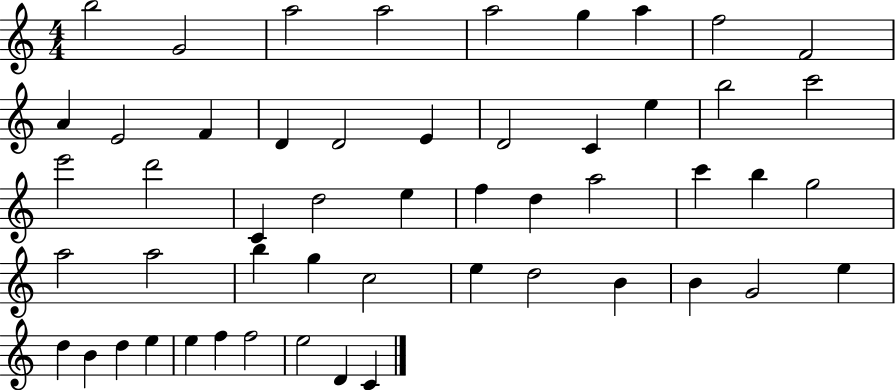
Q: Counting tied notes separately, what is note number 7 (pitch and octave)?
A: A5